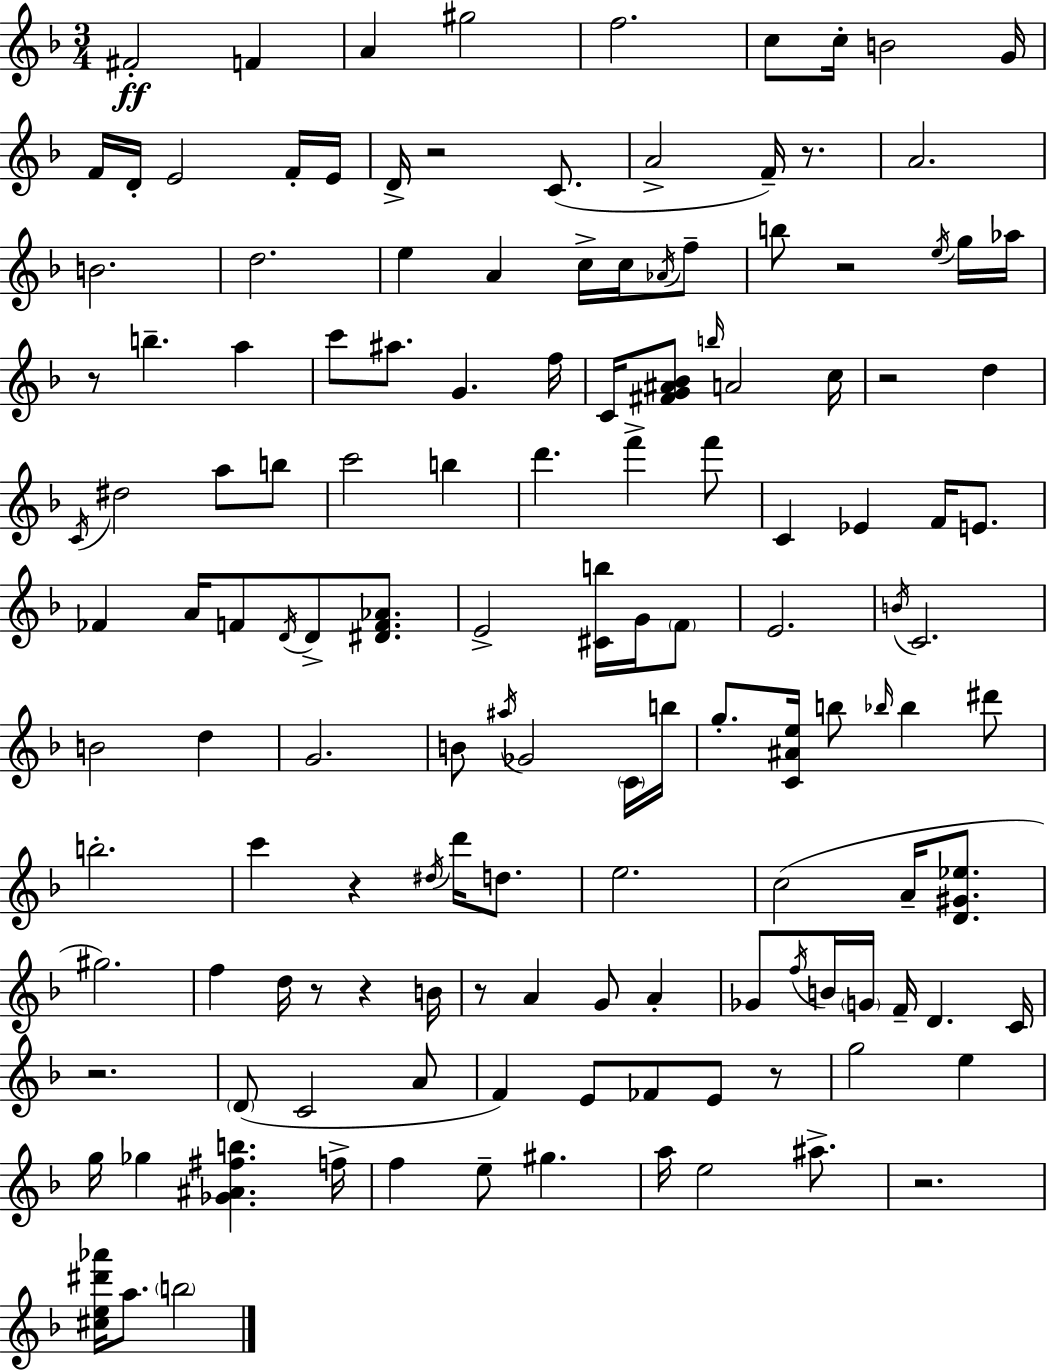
{
  \clef treble
  \numericTimeSignature
  \time 3/4
  \key d \minor
  fis'2-.\ff f'4 | a'4 gis''2 | f''2. | c''8 c''16-. b'2 g'16 | \break f'16 d'16-. e'2 f'16-. e'16 | d'16-> r2 c'8.( | a'2-> f'16--) r8. | a'2. | \break b'2. | d''2. | e''4 a'4 c''16-> c''16 \acciaccatura { aes'16 } f''8-- | b''8 r2 \acciaccatura { e''16 } g''16 aes''16 | \break r8 b''4.-- a''4 | c'''8 ais''8. g'4. f''16 | c'16 <fis' g' ais' bes'>8 \grace { b''16 } a'2 c''16 | r2 d''4 | \break \acciaccatura { c'16 } dis''2 a''8 b''8 | c'''2 b''4 | d'''4. f'''4-> f'''8 | c'4 ees'4 f'16 e'8. | \break fes'4 a'16 f'8 \acciaccatura { d'16 } d'8-> <dis' f' aes'>8. | e'2-> <cis' b''>16 g'16 \parenthesize f'8 | e'2. | \acciaccatura { b'16 } c'2. | \break b'2 d''4 | g'2. | b'8 \acciaccatura { ais''16 } ges'2 \parenthesize c'16 b''16 | g''8.-. <c' ais' e''>16 b''8 \grace { bes''16 } bes''4 dis'''8 | \break b''2.-. | c'''4 r4 \acciaccatura { dis''16 } d'''16 d''8. | e''2. | c''2( a'16-- <d' gis' ees''>8. | \break gis''2.) | f''4 d''16 r8 r4 b'16 | r8 a'4 g'8 a'4-. | ges'8 \acciaccatura { f''16 } b'16 \parenthesize g'16 f'16-- d'4. c'16 | \break r2. | \parenthesize d'8( c'2 a'8 | f'4) e'8 fes'8 e'8 r8 | g''2 e''4 | \break g''16 ges''4 <ges' ais' fis'' b''>4. f''16-> | f''4 e''8-- gis''4. | a''16 e''2 ais''8.-> | r2. | \break <cis'' e'' dis''' aes'''>16 a''8. \parenthesize b''2 | \bar "|."
}